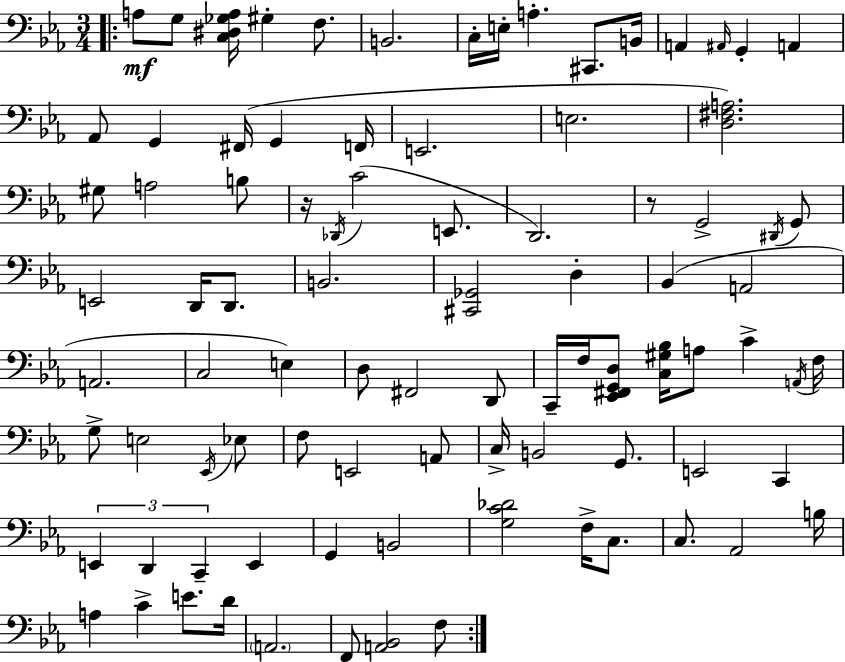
A3/e G3/e [C3,D#3,Gb3,A3]/s G#3/q F3/e. B2/h. C3/s E3/s A3/q. C#2/e. B2/s A2/q {A#2/s} G2/q A2/q Ab2/e G2/q F#2/s G2/q F2/s E2/h. E3/h. [D3,F#3,A3]/h. G#3/e A3/h B3/e R/s {Db2/s} C4/h E2/e. D2/h. R/e G2/h {D#2/s} G2/e E2/h D2/s D2/e. B2/h. [C#2,Gb2]/h D3/q Bb2/q A2/h A2/h. C3/h E3/q D3/e F#2/h D2/e C2/s F3/s [Eb2,F#2,G2,D3]/e [C3,G#3,Bb3]/s A3/e C4/q {A2/s} F3/s G3/e E3/h {Eb2/s} Eb3/e F3/e E2/h A2/e C3/s B2/h G2/e. E2/h C2/q 3(E2/q D2/q C2/q) E2/q G2/q B2/h [G3,C4,Db4]/h F3/s C3/e. C3/e. Ab2/h B3/s A3/q C4/q E4/e. D4/s A2/h. F2/e [A2,Bb2]/h F3/e